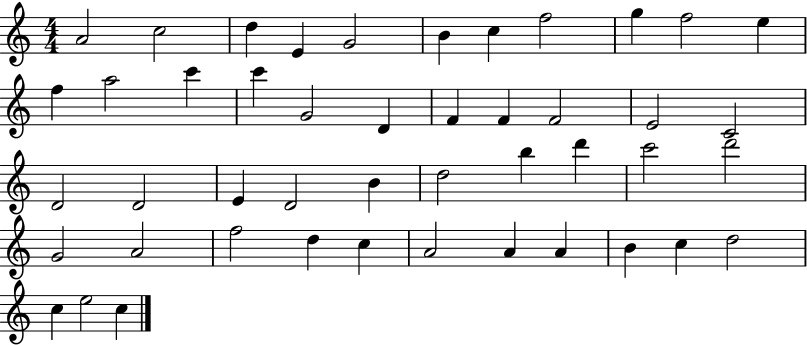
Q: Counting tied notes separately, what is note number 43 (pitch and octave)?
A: D5